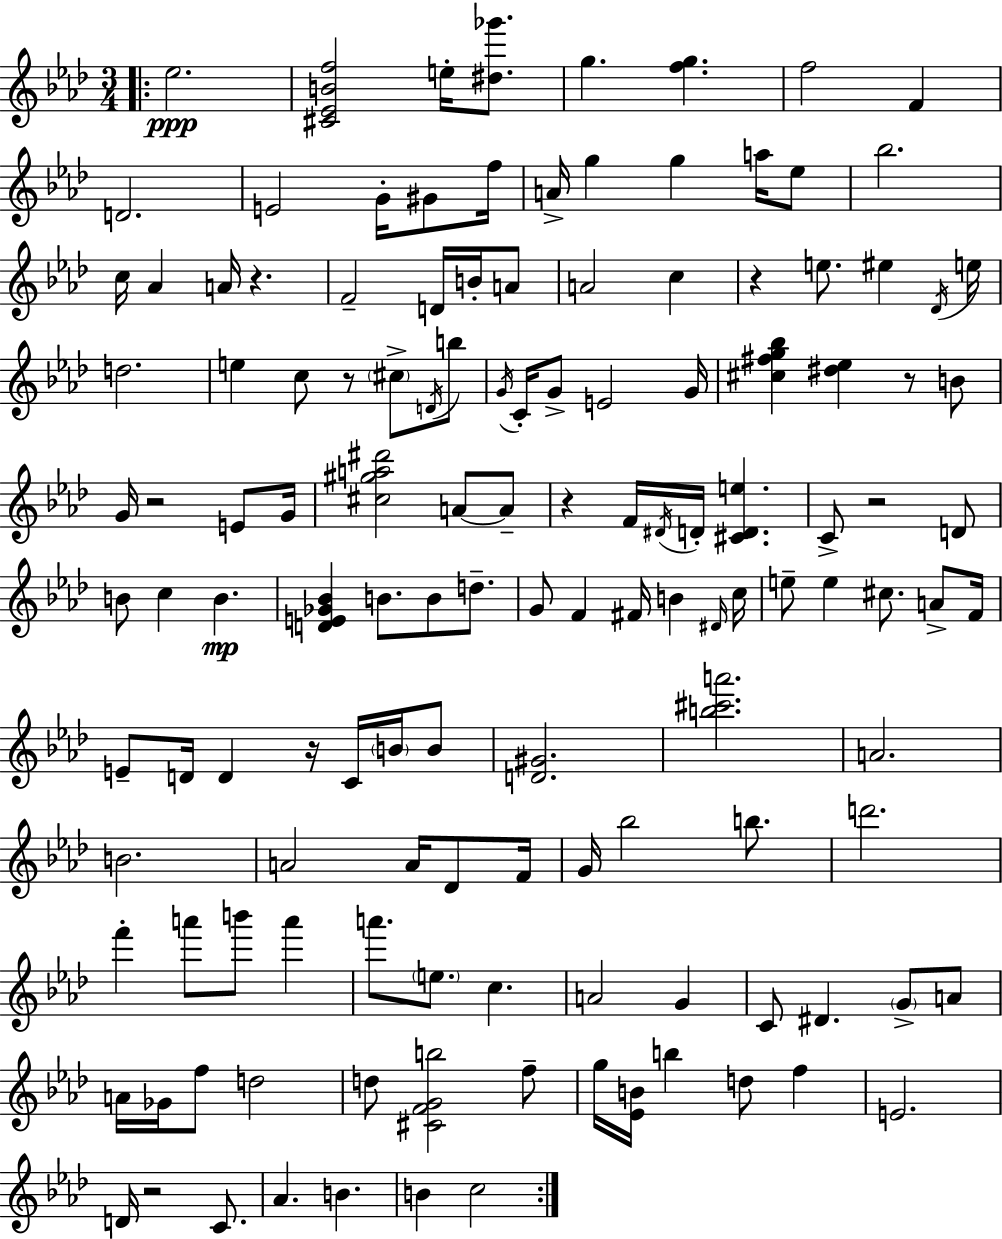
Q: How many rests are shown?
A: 9